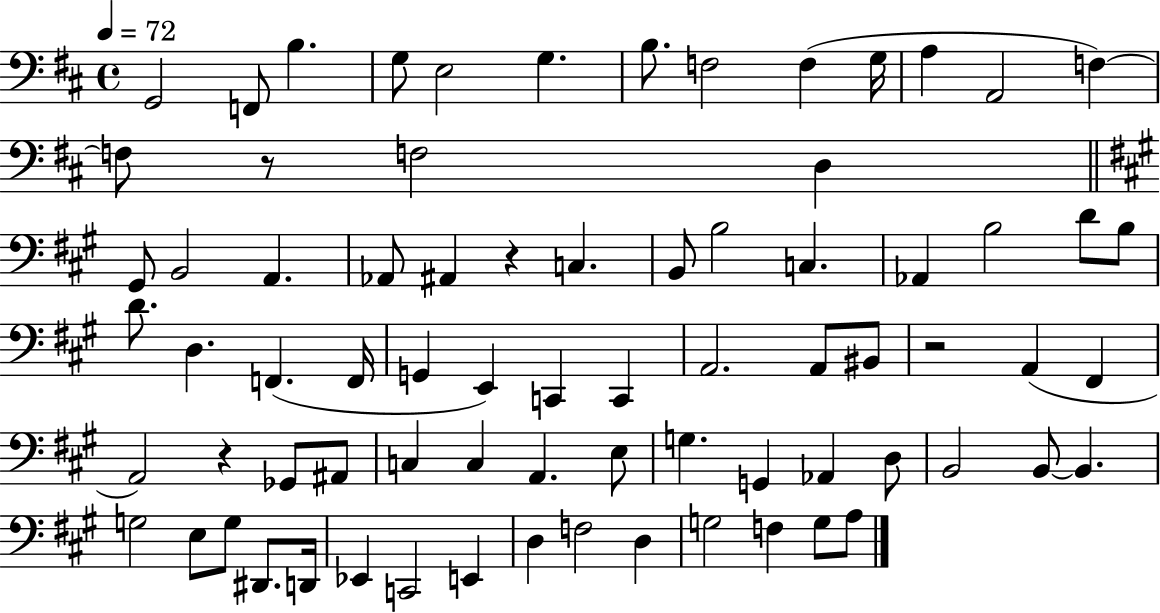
G2/h F2/e B3/q. G3/e E3/h G3/q. B3/e. F3/h F3/q G3/s A3/q A2/h F3/q F3/e R/e F3/h D3/q G#2/e B2/h A2/q. Ab2/e A#2/q R/q C3/q. B2/e B3/h C3/q. Ab2/q B3/h D4/e B3/e D4/e. D3/q. F2/q. F2/s G2/q E2/q C2/q C2/q A2/h. A2/e B#2/e R/h A2/q F#2/q A2/h R/q Gb2/e A#2/e C3/q C3/q A2/q. E3/e G3/q. G2/q Ab2/q D3/e B2/h B2/e B2/q. G3/h E3/e G3/e D#2/e. D2/s Eb2/q C2/h E2/q D3/q F3/h D3/q G3/h F3/q G3/e A3/e